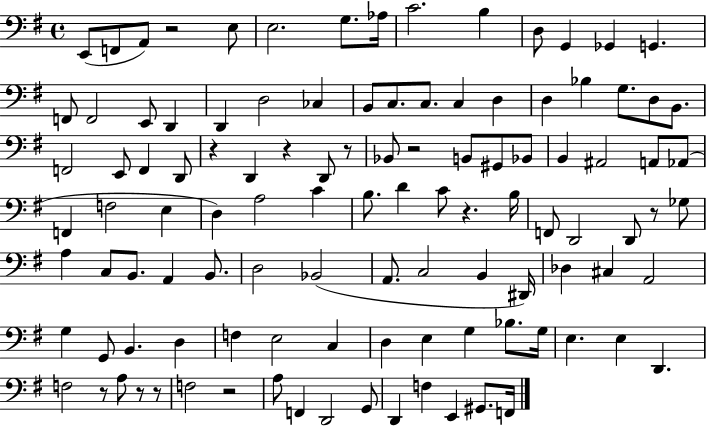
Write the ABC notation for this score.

X:1
T:
M:C
L:1/8
K:G clef=bass
(E,, =F,, A,,) z4 E, | E,6 G,3/2 _A,/2 | C6 B,2 | D, G,,2 _G,,2 =G,,3 |
=F,, =F,,4 E,, D,,2 | D,,2 D,4 _C,2 | B,, C,3/2 C,3/2 C,2 D,2 | D,2 _B,2 G,3/2 D, =B,,3/2 |
=F,,4 E,, =F,,2 D,, | z2 D,,2 z2 D,, z | _B,, z4 =B,, ^G,, _B,, | B,,2 ^A,,4 =A,, (_A,, |
=F,,2 =F,4 E,2 | D,2) A,4 C2 | B,3/2 D2 C z3 B,/2 | =F,, D,,4 D,, z _G, |
A,2 C, B,,3/2 A,,2 B,,3/2 | D,4 (_B,,4 | A,,3/2 C,4 B,,2 ^D,,/2) | _D,2 ^C,2 A,,4 |
G,2 G,, B,,3 D,2 | =F,2 E,4 C,2 | D,2 E,2 G,2 _B,3/2 G,/2 | E,3 E,2 D,,3 |
=F,4 z A, z z | =F,4 z4 | A, =F,,2 D,,4 G,, | D,,2 =F,2 E,,2 ^G,,3/2 =F,,/2 |]